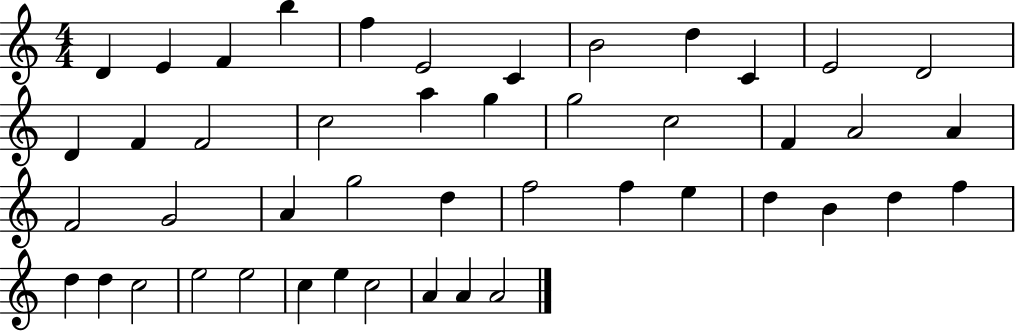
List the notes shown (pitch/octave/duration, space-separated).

D4/q E4/q F4/q B5/q F5/q E4/h C4/q B4/h D5/q C4/q E4/h D4/h D4/q F4/q F4/h C5/h A5/q G5/q G5/h C5/h F4/q A4/h A4/q F4/h G4/h A4/q G5/h D5/q F5/h F5/q E5/q D5/q B4/q D5/q F5/q D5/q D5/q C5/h E5/h E5/h C5/q E5/q C5/h A4/q A4/q A4/h